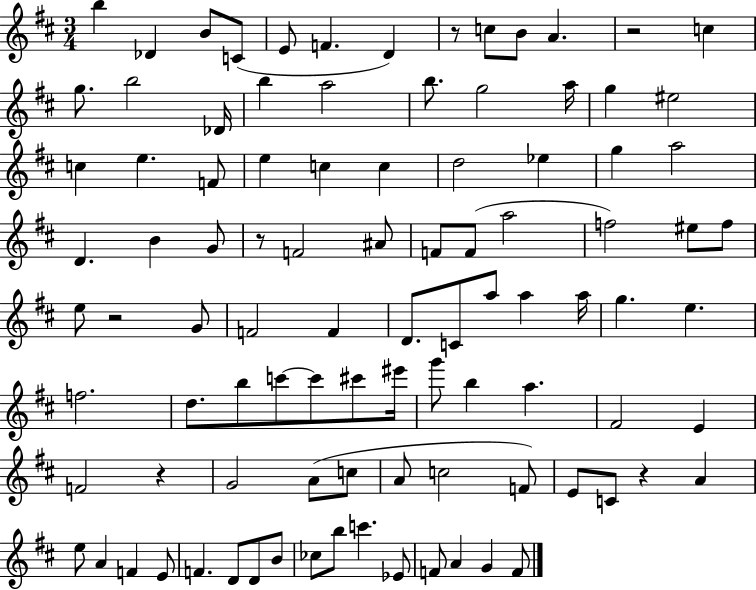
{
  \clef treble
  \numericTimeSignature
  \time 3/4
  \key d \major
  b''4 des'4 b'8 c'8( | e'8 f'4. d'4) | r8 c''8 b'8 a'4. | r2 c''4 | \break g''8. b''2 des'16 | b''4 a''2 | b''8. g''2 a''16 | g''4 eis''2 | \break c''4 e''4. f'8 | e''4 c''4 c''4 | d''2 ees''4 | g''4 a''2 | \break d'4. b'4 g'8 | r8 f'2 ais'8 | f'8 f'8( a''2 | f''2) eis''8 f''8 | \break e''8 r2 g'8 | f'2 f'4 | d'8. c'8 a''8 a''4 a''16 | g''4. e''4. | \break f''2. | d''8. b''8 c'''8~ c'''8 cis'''8 eis'''16 | g'''8 b''4 a''4. | fis'2 e'4 | \break f'2 r4 | g'2 a'8( c''8 | a'8 c''2 f'8) | e'8 c'8 r4 a'4 | \break e''8 a'4 f'4 e'8 | f'4. d'8 d'8 b'8 | ces''8 b''8 c'''4. ees'8 | f'8 a'4 g'4 f'8 | \break \bar "|."
}